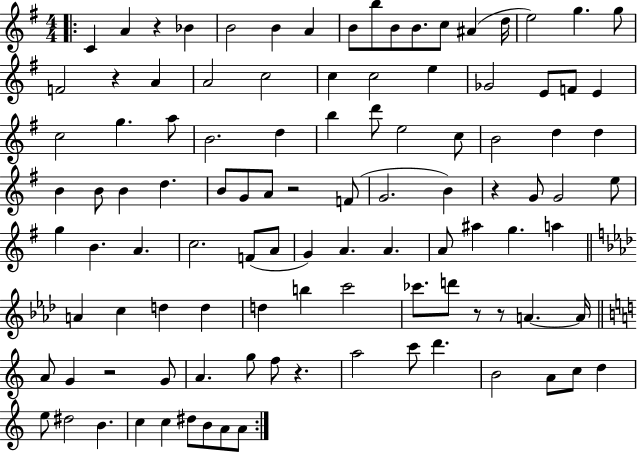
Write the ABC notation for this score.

X:1
T:
M:4/4
L:1/8
K:G
|: C2 A2 z2 _B2 | B4 B2 A2 | B b B B3/2 c (^A2 d/2 | e4) g3 g |
=F4 z2 A2 | A4 c4 | c2 c4 e2 | _G4 E =F E2 |
c4 g3 a | B6 d2 | b2 d' e4 c | B4 d2 d2 |
B2 B B2 d3 | B G A z4 (=F | G6 B2) | z2 G G4 e |
g2 B3 A3 | c6 (=F A | G2) A3 A3 | A ^a2 g3 =a2 ||
K:Ab
=A2 c2 =d2 =d2 | =d2 =b2 c'4 | _c'3/2 =d' z z =A3- =A/2 ||
K:C
A G2 z4 G | A3 g f z3 | a4 c' d'3 | B4 A c d2 |
e ^d4 B3 | c2 c2 ^d B A A :|